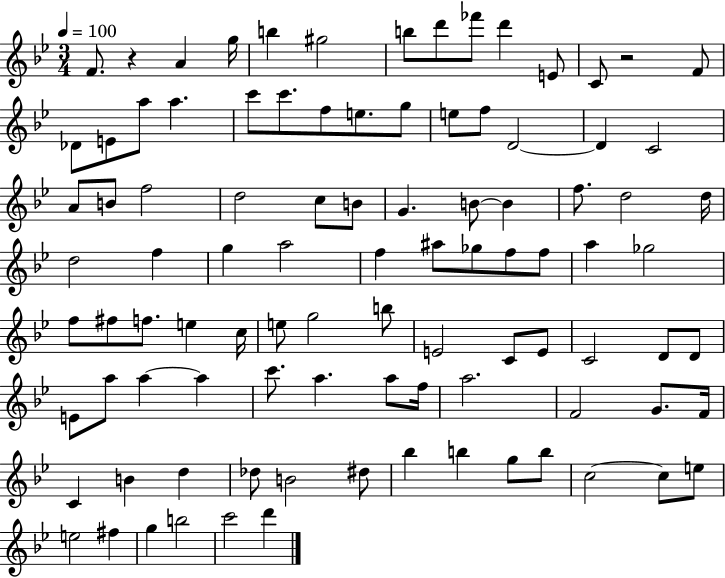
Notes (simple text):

F4/e. R/q A4/q G5/s B5/q G#5/h B5/e D6/e Fb6/e D6/q E4/e C4/e R/h F4/e Db4/e E4/e A5/e A5/q. C6/e C6/e. F5/e E5/e. G5/e E5/e F5/e D4/h D4/q C4/h A4/e B4/e F5/h D5/h C5/e B4/e G4/q. B4/e B4/q F5/e. D5/h D5/s D5/h F5/q G5/q A5/h F5/q A#5/e Gb5/e F5/e F5/e A5/q Gb5/h F5/e F#5/e F5/e. E5/q C5/s E5/e G5/h B5/e E4/h C4/e E4/e C4/h D4/e D4/e E4/e A5/e A5/q A5/q C6/e. A5/q. A5/e F5/s A5/h. F4/h G4/e. F4/s C4/q B4/q D5/q Db5/e B4/h D#5/e Bb5/q B5/q G5/e B5/e C5/h C5/e E5/e E5/h F#5/q G5/q B5/h C6/h D6/q